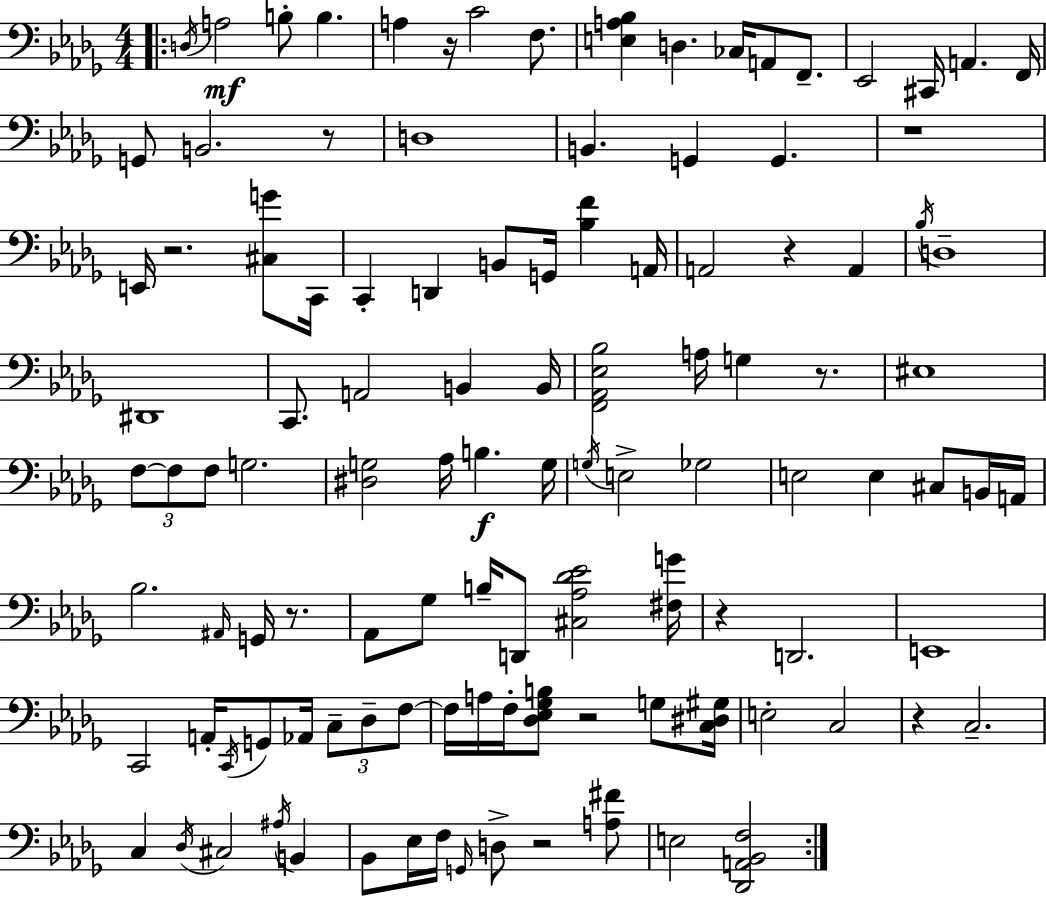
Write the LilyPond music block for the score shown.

{
  \clef bass
  \numericTimeSignature
  \time 4/4
  \key bes \minor
  \repeat volta 2 { \bar ".|:" \acciaccatura { d16 }\mf a2 b8-. b4. | a4 r16 c'2 f8. | <e a bes>4 d4. ces16 a,8 f,8.-- | ees,2 cis,16 a,4. f,16 | \break g,8 b,2. r8 | d1 | b,4. g,4 g,4. | r1 | \break e,16 r2. <cis g'>8 c,16 | c,4-. d,4 b,8 g,16 <bes f'>4 a,16 | a,2 r4 a,4 | \acciaccatura { bes16 } d1-- | \break dis,1 | c,8. a,2 b,4 b,16 | <f, aes, ees bes>2 a16 g4 r8. | eis1 | \break \tuplet 3/2 { f8~ f8 f8 } g2. | <dis g>2 aes16 b4.\f g16 | \acciaccatura { g16 } e2-> ges2 | e2 e4 cis8 b,16 a,16 | \break bes2. \grace { ais,16 } g,16 r8. | aes,8 ges8 b16-- d,8 <cis aes des' ees'>2 <fis g'>16 | r4 d,2. | e,1 | \break c,2 a,16-. \acciaccatura { c,16 } g,8 aes,16 \tuplet 3/2 { c8-- des8-- f8~ } | f16 a16 f16-. <des ees ges b>8 r2 g8 <c dis gis>16 | e2-. c2 | r4 c2.-- | \break c4 \acciaccatura { des16 } cis2 \acciaccatura { ais16 } b,4 | bes,8 ees16 f16 \grace { g,16 } d8-> r2 <a fis'>8 | e2 <des, a, bes, f>2 | }
}